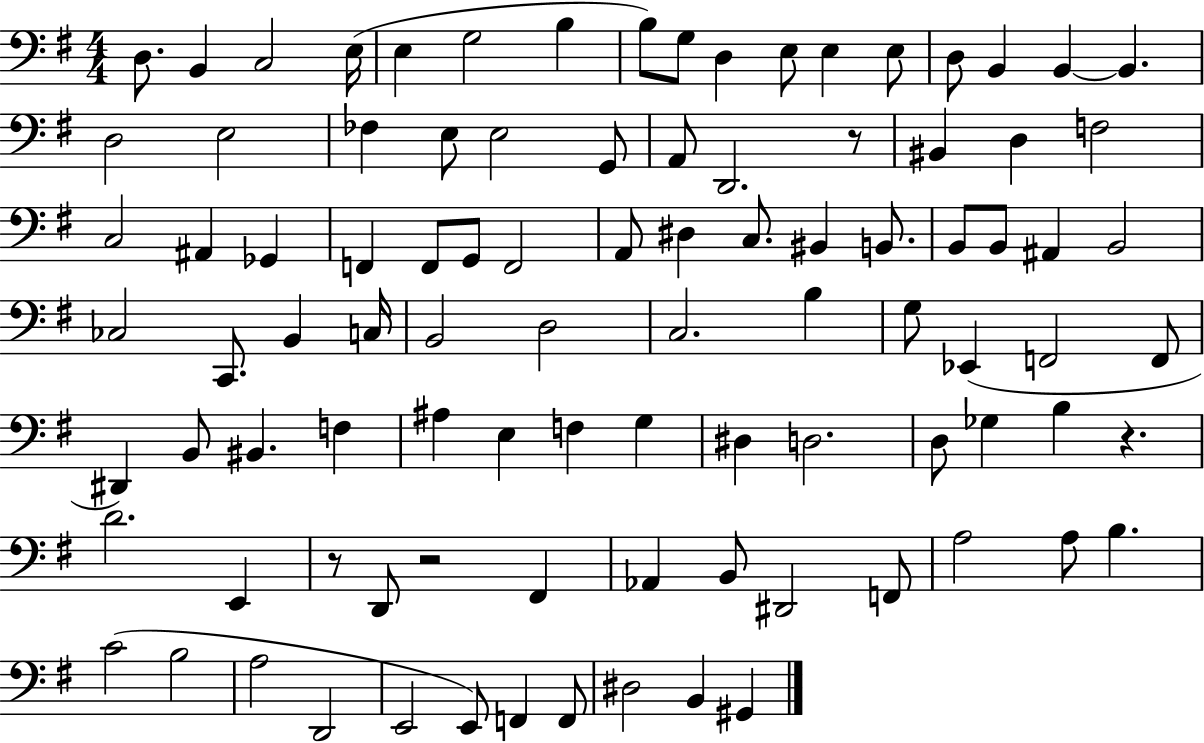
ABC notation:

X:1
T:
M:4/4
L:1/8
K:G clef=bass
D,3/2 B,,2 C,4 (E,/2 | E,2 G,4 B,2 | B,) G, D,2 E, E,2 E, | D, B,,2 B,,2- B,,3 |
D,4 E,4 | _F,2 E, E,4 G,, | A,, D,,6 z | ^B,,2 D,2 =F,4 |
C,4 ^A,,2 _G,,2 | =F,,2 =F,, G,, =F,,4 | A,, ^D,2 C,3/2 ^B,,2 =B,,3/2 | B,, B,, ^A,,2 B,,4 |
_C,4 =C,,3/2 B,,2 =C,/2 | B,,4 D,4 | C,6 B,2 | G, (_E,,2 =F,,4 =F,, |
^D,,2) B,, ^B,,3 =F,2 | ^A,2 E,2 =F,2 G,2 | ^D,2 =D,6 | D, _G,2 B,2 z3 |
D6 E,,2 | z D,, z4 F,,2 | _A,,2 B,, ^D,,4 =F,, | A,4 A, B,3 |
(C4 B,4 | A,4 D,,4 | E,,4 E,,) =F,,2 =F,, | ^D,4 B,,2 ^G,,2 |]